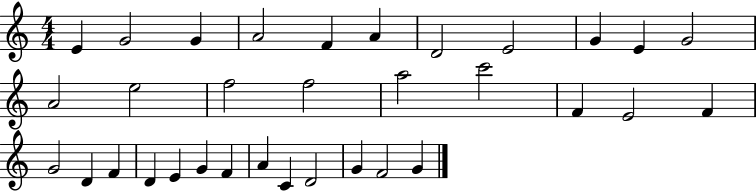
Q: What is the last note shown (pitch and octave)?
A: G4